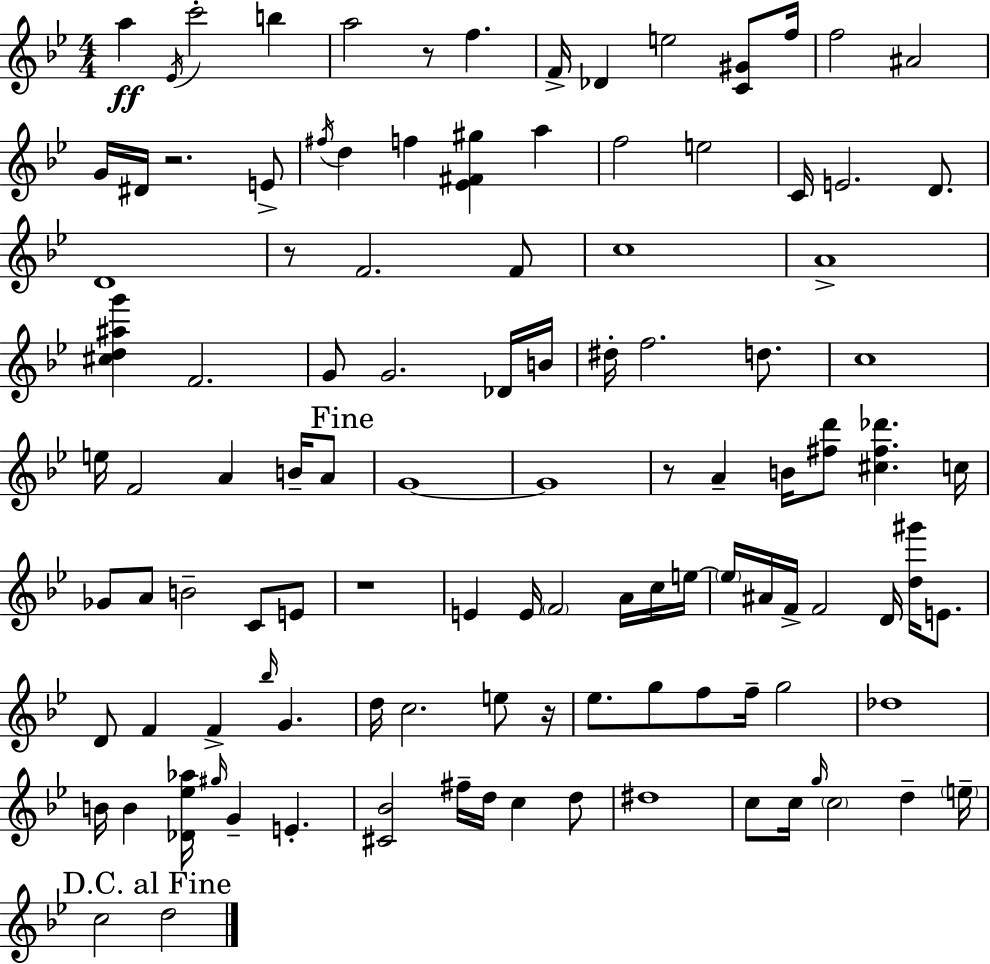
X:1
T:
M:4/4
L:1/8
K:Bb
!ff!a2 {/E/2} .c'4 =b2 | a4 z f3 | !accent!F/2 _D2 =e4 [C^G] f/2 | f4 ^A4 |
G/2 ^D/2 z6 !accent!=E | {/^f/2} d2 =f2 [E^F^g]2 a2 | f4 =e4 | C/2 =E6 D3/2 |
D8 | z F6 F | c8 | !accent!A8 |
[^cd^ag']2 F6 | G G6 _D/2 =B/2 | .^d/2 f6 =d3/2 | c8 |
=e/2 F4 A2 !tenuto!=B/2 A "^Fine"| G8- | G8 | z !tenuto!A2 =B/2 [^fd'] [^c^f_d']3 =c/2 |
_G A !tenuto!=B4 C =E | z8 | =E2 =E/2 F4 A/2 c/2 =e/2- | =e/2 ^A/2 !accent!F/2 F4 D/2 [d^g']/2 =E3/2 |
D F2 !accent!F2 {b/2} G3 | d/2 c6 =e z/2 | e3/2 g f !tenuto!f/2 g4 | _d8 |
=B/2 =B2 [_De_a]/2 {^g/2} !tenuto!=G2 .=E3 | [^CB]4 !tenuto!^f/2 d/2 =c2 d | ^d8 | c c/2 {g/2} c4 !tenuto!d2 !tenuto!=e/2 |
c4 d4 "^D.C. al Fine"|]